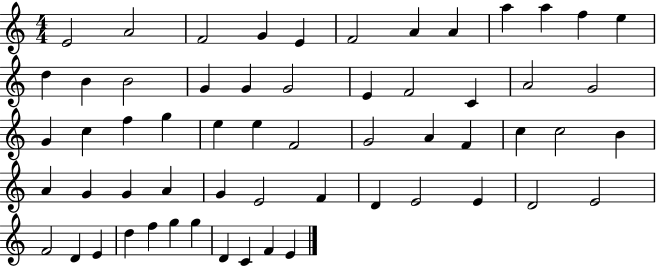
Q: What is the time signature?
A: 4/4